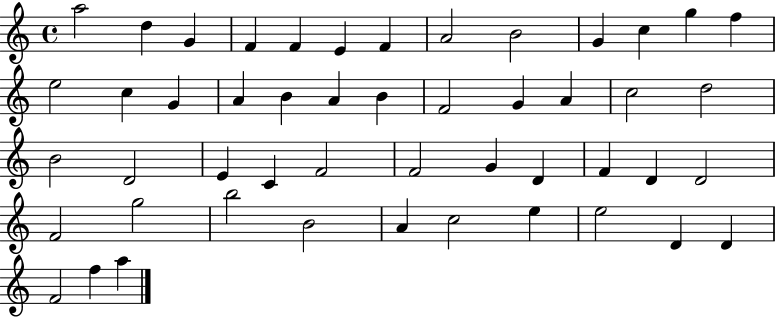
X:1
T:
M:C
L:1/8
K:C
a4 d2 G2 | F2 F2 E2 F2 | A4 B4 | G2 c2 g2 f2 |
e4 c2 G2 | A2 B2 A2 B2 | F4 G2 A2 | c4 d4 |
B4 D4 | E2 C2 F4 | F4 G2 D2 | F2 D2 D4 |
F4 g4 | b4 B4 | A2 c4 e2 | e4 D2 D2 |
F4 f2 a2 |]